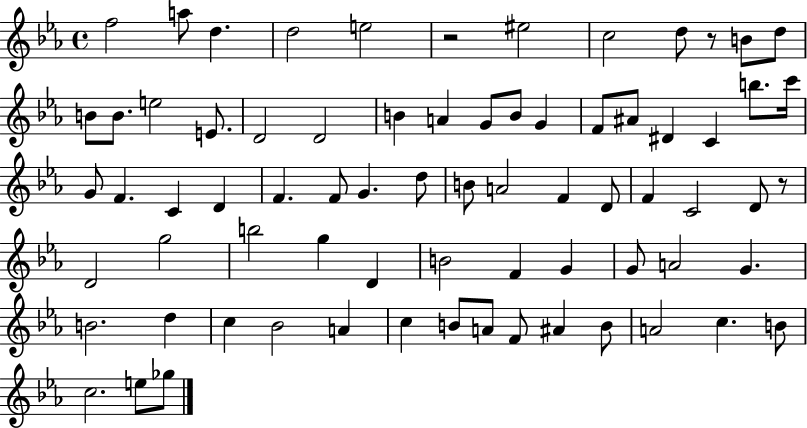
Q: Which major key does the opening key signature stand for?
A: Eb major